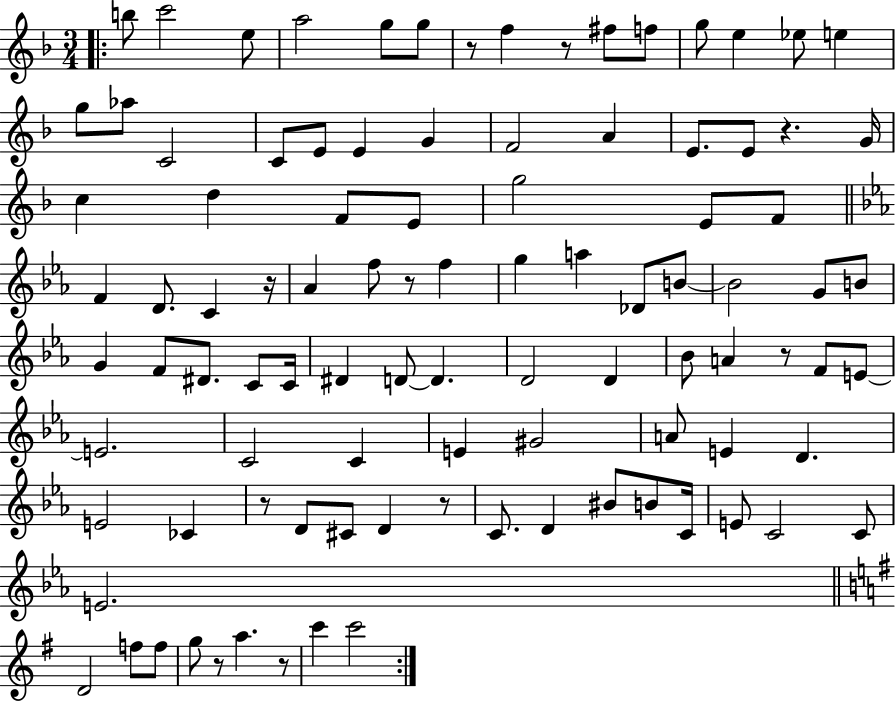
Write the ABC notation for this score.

X:1
T:
M:3/4
L:1/8
K:F
|: =b c'4 e | a4 g g | z f2 z ^f =f | g e2 _e =e2 |
g _a C4 | C E E2 G2 | F4 A2 | E3/2 E z3 G/2 |
c2 d2 F E | g4 E F ||
K:Eb
F2 D3/2 C2 z/2 | A2 f z f2 | g2 =a2 _D =B- | =B4 G =B |
G2 F ^D3/2 C C/2 | ^D2 =D- =D3 | D4 D2 | B =A2 z F =E- |
=E6 | C4 C2 | =E2 ^G4 | =A =E2 D3 |
=E4 _C2 | z D ^C D2 z | C3/2 D2 ^B =B C/2 | =E C4 C |
=E6 ||
K:G
D4 =f =f | g z a3 z | c'2 c'4 :|